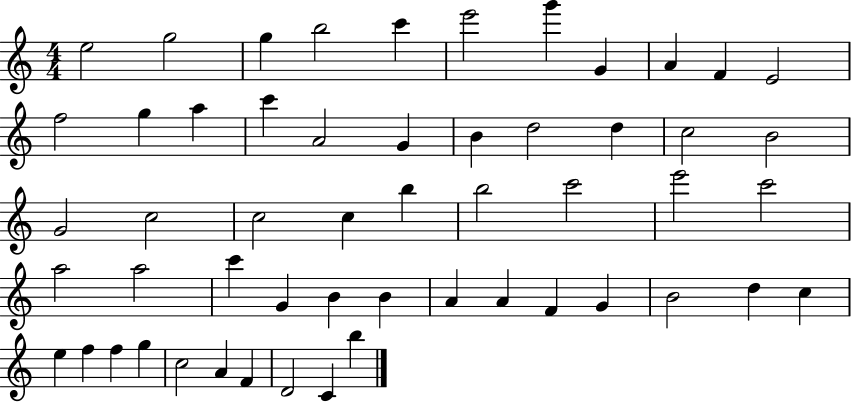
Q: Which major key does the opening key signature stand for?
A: C major